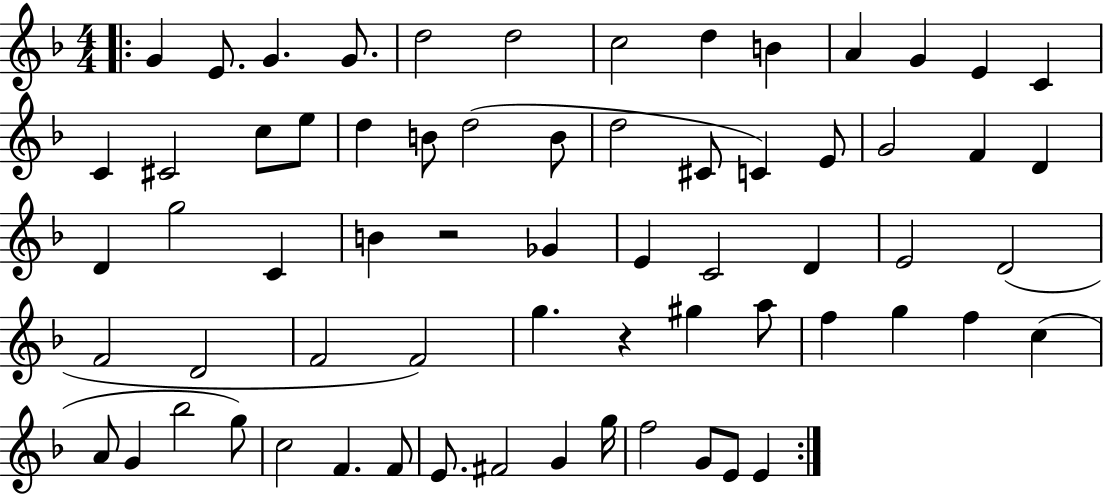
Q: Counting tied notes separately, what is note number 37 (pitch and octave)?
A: E4